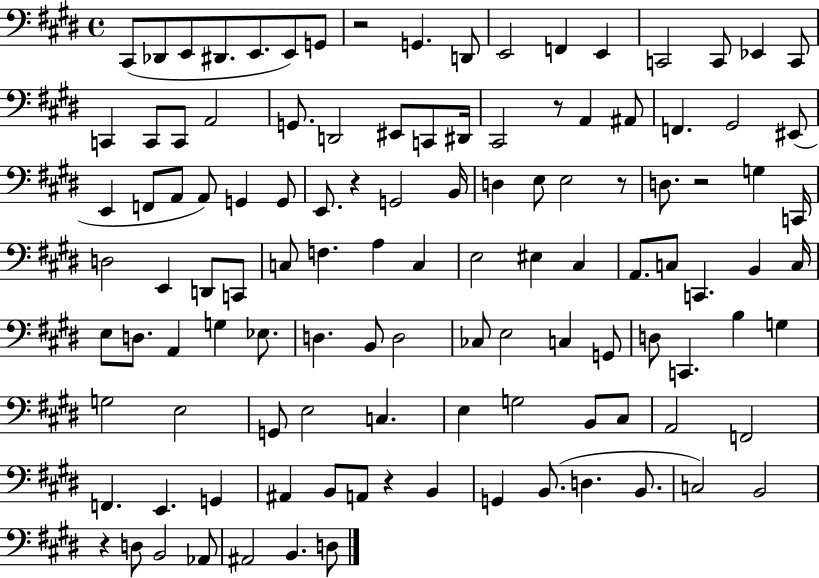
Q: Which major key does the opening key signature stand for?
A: E major